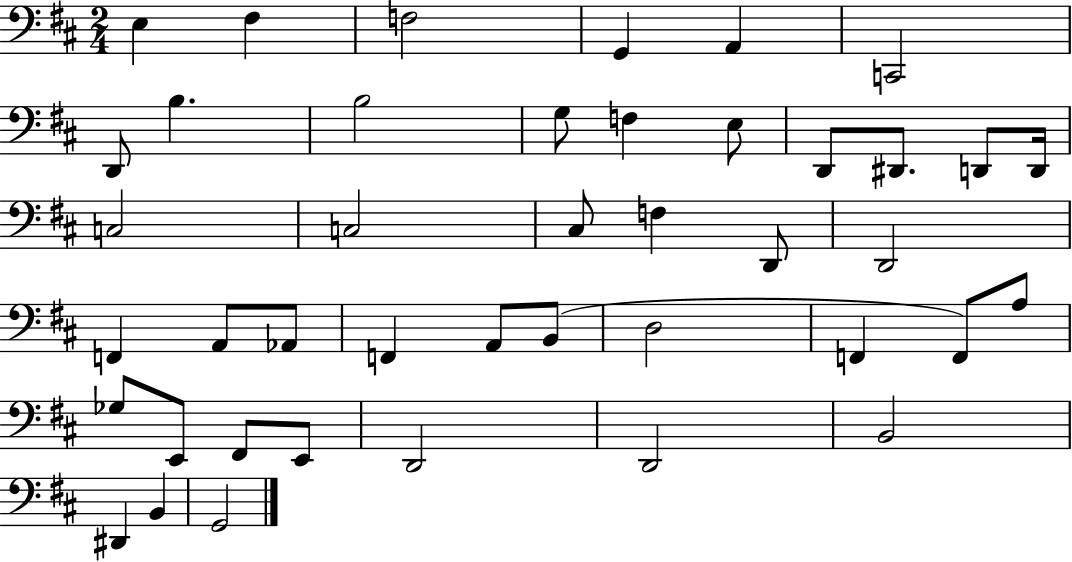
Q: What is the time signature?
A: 2/4